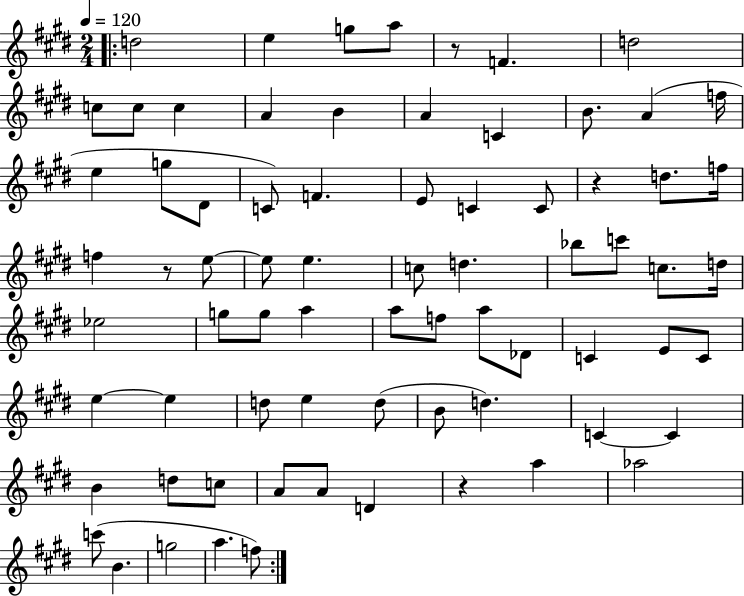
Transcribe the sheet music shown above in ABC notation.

X:1
T:
M:2/4
L:1/8
Q:1/4=120
K:E
|: =d4 | e2 =g a | z =F3 | =d4 |
=c =c =c2 | A2 B2 | A2 =C2 | B3/2 (A2 =f/2 |
e2 =g D | =C) =F3 | E =C2 =C | z2 =d3/2 =f/2 |
=f2 z e- | e e3 | =c =d3 | _b =c' =c3/2 =d/2 |
_e4 | =g =g a2 | a =f a _D | =C2 E =C |
e2- e2 | =d e2 (=d | B =d3) | =C2- =C2 |
B2 =d =c | A A =D2 | z2 a2 | _a4 |
(=c' B3 | =g4 | a3 =f) :|